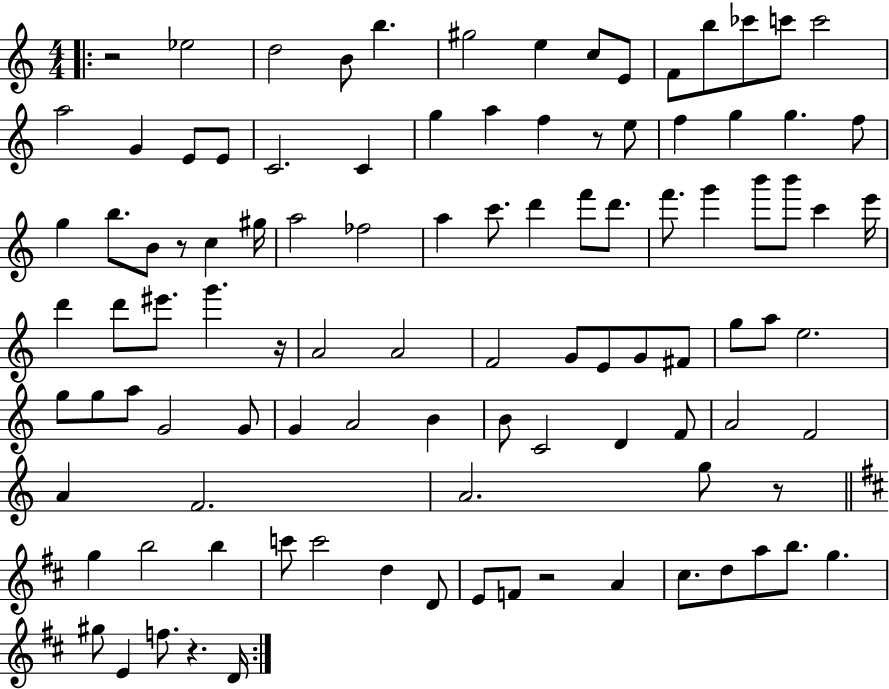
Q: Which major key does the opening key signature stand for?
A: C major